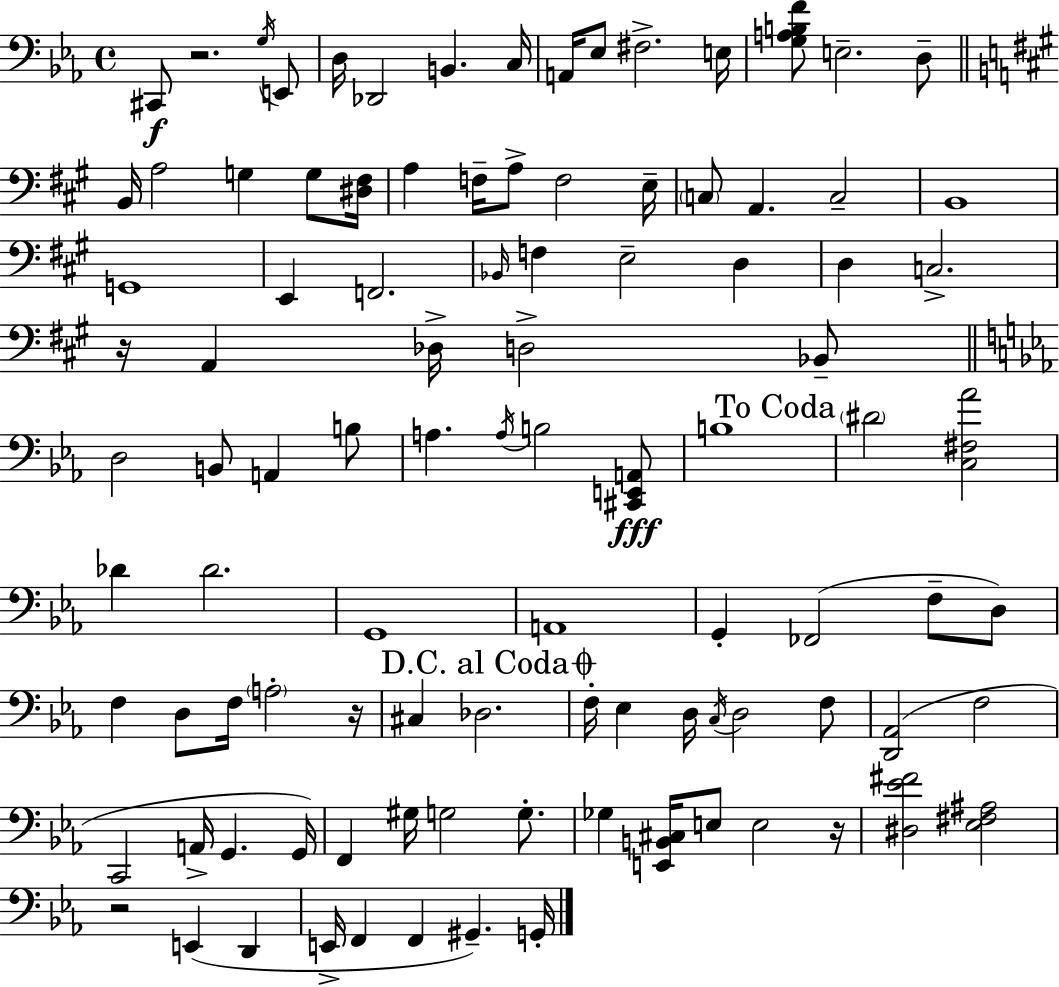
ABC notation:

X:1
T:
M:C
L:1/8
K:Eb clef=bass
!f!^C,, z6 {/G,/2} =E,, | D,/2 _D,,4 =B,,3 C,/2 | =A,,/2 E, !accent!^F,6 =E,/2 | [G,=A,=B,F] !tenuto!=E,6 !tenuto!D, ||
K:A clef=bass
B,,/2 A,4 =G,2 =G, [^D,F,]/2 | A,2 !tenuto!=F,/2 !accent!A, =F,4 !tenuto!E,/2 | =C, A,,3 !tenuto!=C,4 | B,,8 |
=G,,8 | E,,2 =F,,6 | {_B,,/2} =F,2 !tenuto!E,4 D,2 | D,2 !accent!=C,6 |
z/2 A,,2 !accent!_D,/2 !accent!=D,4 !tenuto!_B,, ||
K:Cm clef=bass
D,4 =B,, =A,,2 =B, | =A,3 {/=A,/2} =B,4 !fff![^C,,=E,,=A,,] | =B,8 "^To Coda"| ^D4 [C,^F,A]4 |
_D2 _D6 | G,,8 | =A,,8 | .G,,2 (_F,,4 !tenuto!=F, D,) |
F,2 D, F,/2 .=A,4 z/2 | ^C,2 _D,6 "^D.C. al Coda"| !coda!.F,/2 E,2 D,/2 {/C,/2} D,4 F, | ([D,,A,,]4 F,4 |
C,,4 !accent!=A,,/2 G,,3 G,,/2) | F,,2 ^G,/2 =G,4 .=G,3/2 | _G,2 [=E,,=B,,^C,]/2 =E, =E,4 z/2 | [^D,E^F]4 [E,^F,^A,]4 |
z4 (=E,,2 D,,2 | !accent!=E,,/2 F,,2 F,,2 !tenuto!^G,,3) .=G,,/2 |]